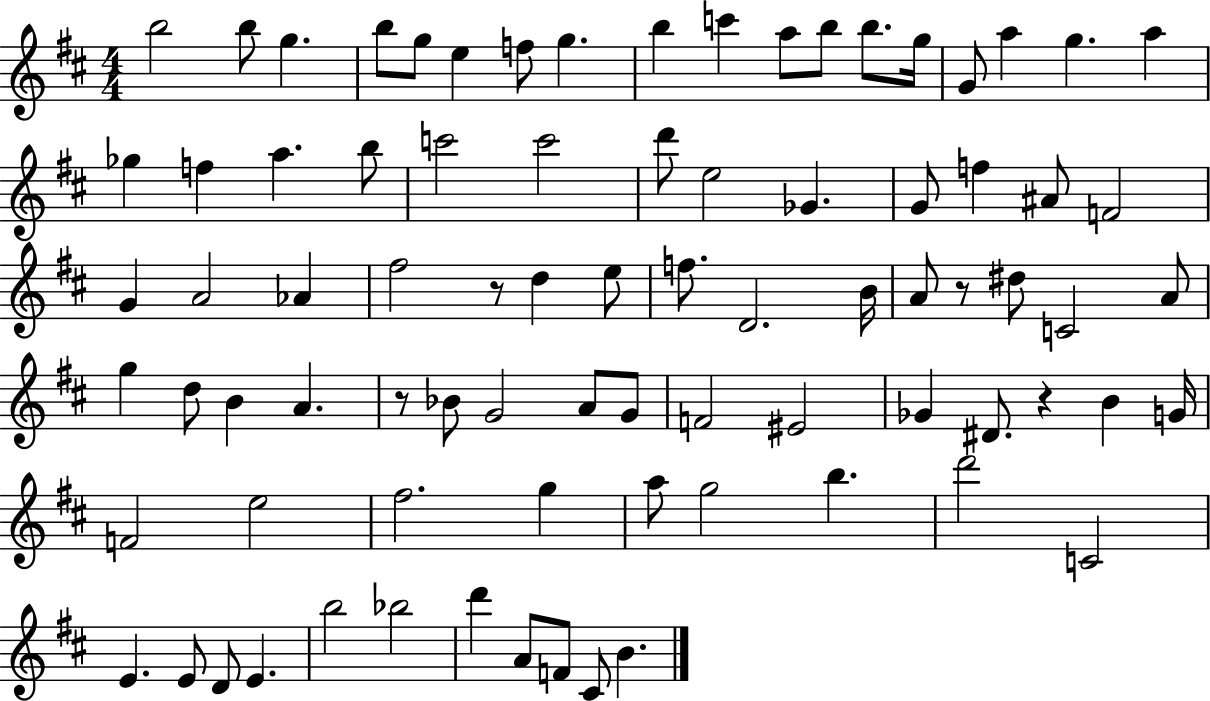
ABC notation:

X:1
T:
M:4/4
L:1/8
K:D
b4 b g3 | b g e2 =f g3 | b2 =c'2 a b b3/2 g/2 | G a2 g3 a2 |
_g2 =f2 a3 b | =c'4 =c'4 | d' e4 _G3 | G =f2 ^A =F4 |
G2 A4 _A2 | f4 z d2 e | =f3/2 D6 B/2 | A z ^d =C4 A |
g2 d B2 A3 | z _B G4 A G | =F4 ^E4 | _G2 ^D3/2 z2 B2 =G/2 |
=F4 e4 | f6 g2 | a g4 b3 | d'4 =C4 |
E3 E D E3 | b4 _b4 | d'2 A =F C B3 |]